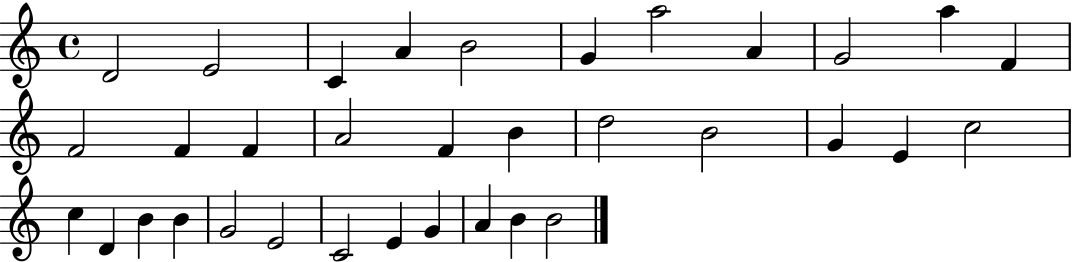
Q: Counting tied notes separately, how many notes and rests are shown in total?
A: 34